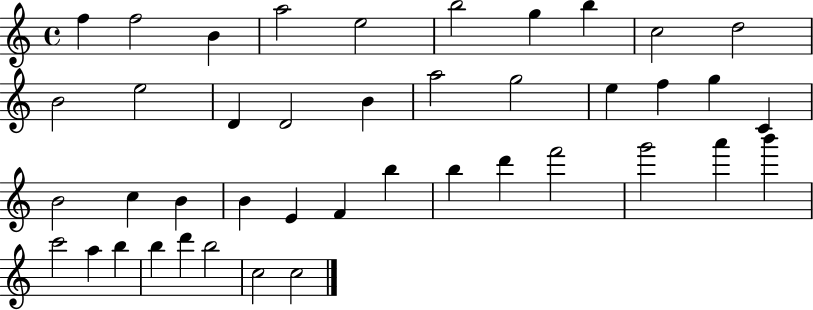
F5/q F5/h B4/q A5/h E5/h B5/h G5/q B5/q C5/h D5/h B4/h E5/h D4/q D4/h B4/q A5/h G5/h E5/q F5/q G5/q C4/q B4/h C5/q B4/q B4/q E4/q F4/q B5/q B5/q D6/q F6/h G6/h A6/q B6/q C6/h A5/q B5/q B5/q D6/q B5/h C5/h C5/h